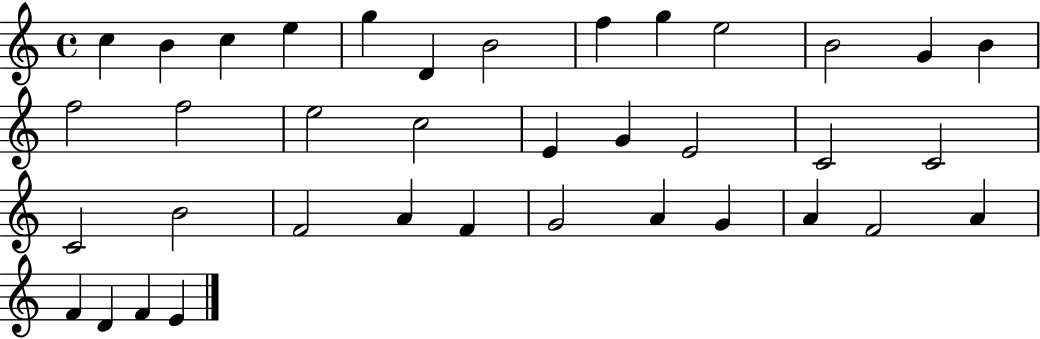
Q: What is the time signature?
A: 4/4